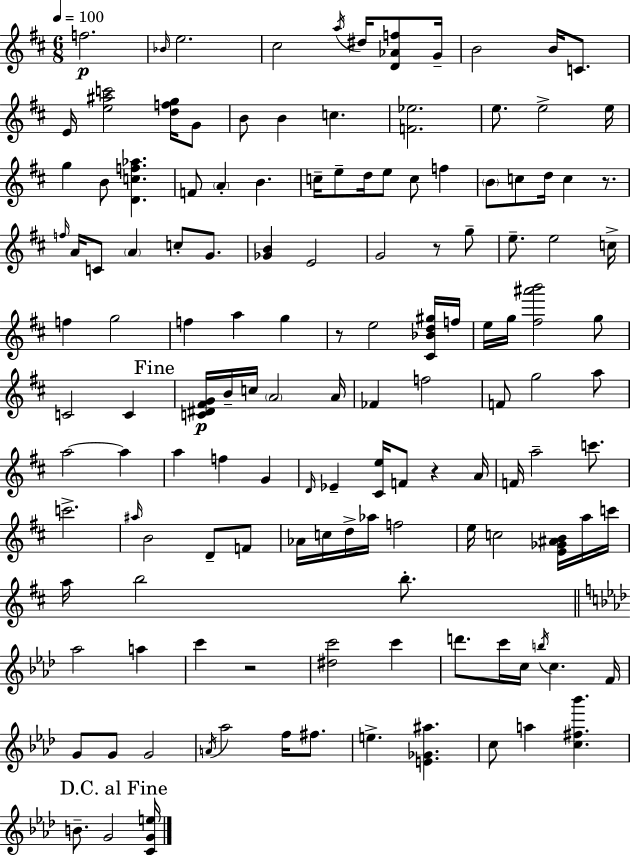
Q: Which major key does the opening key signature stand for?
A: D major